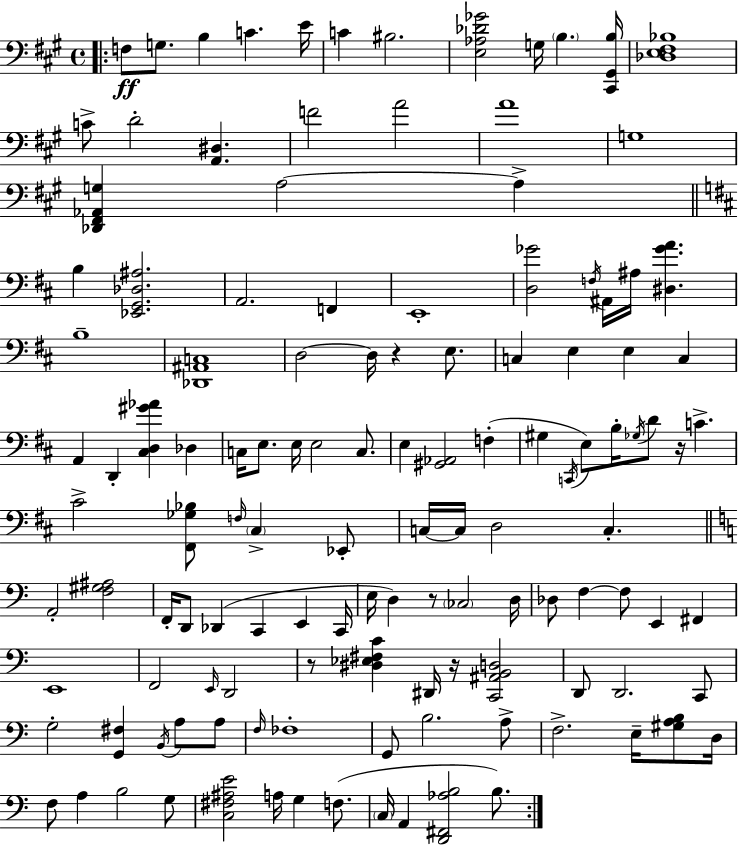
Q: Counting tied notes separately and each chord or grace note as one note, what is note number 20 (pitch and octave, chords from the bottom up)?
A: [Db2,F#2,Ab2,G3]